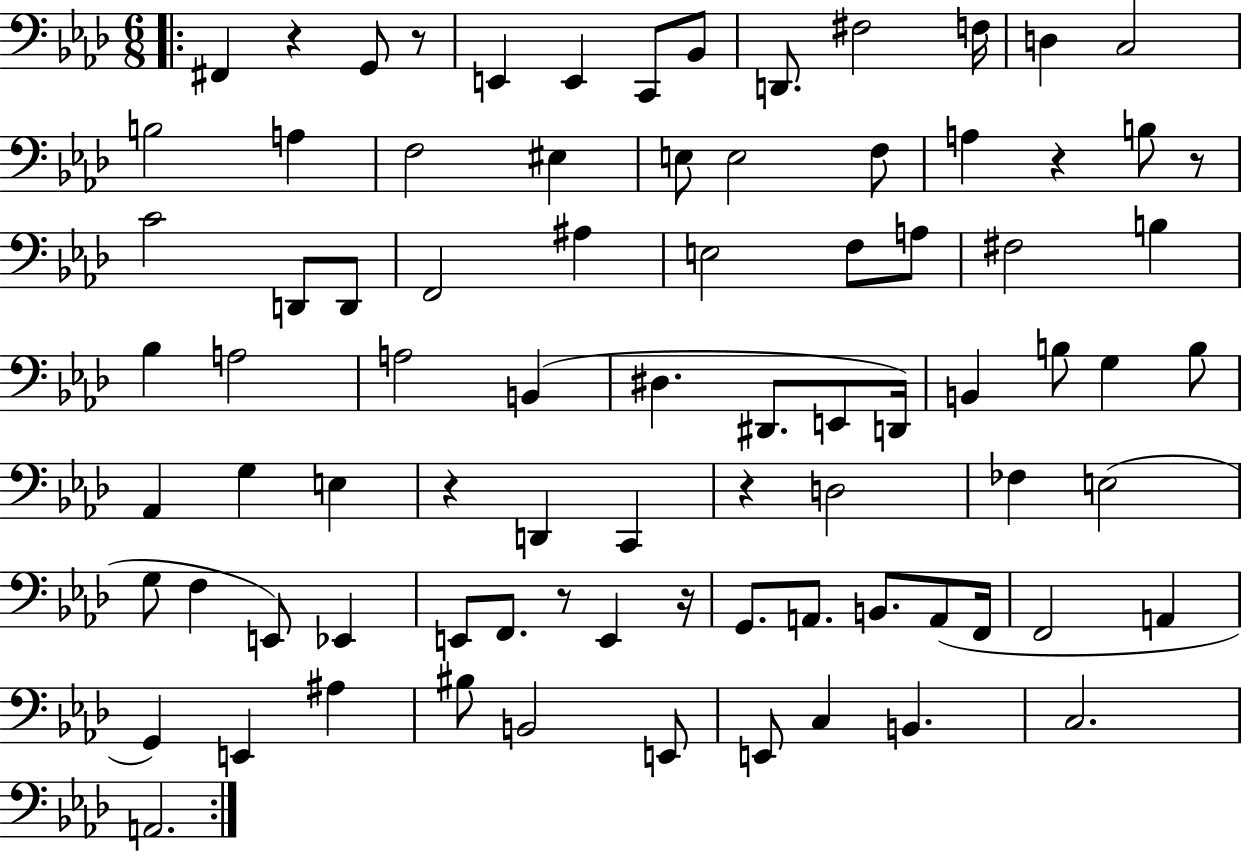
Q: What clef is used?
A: bass